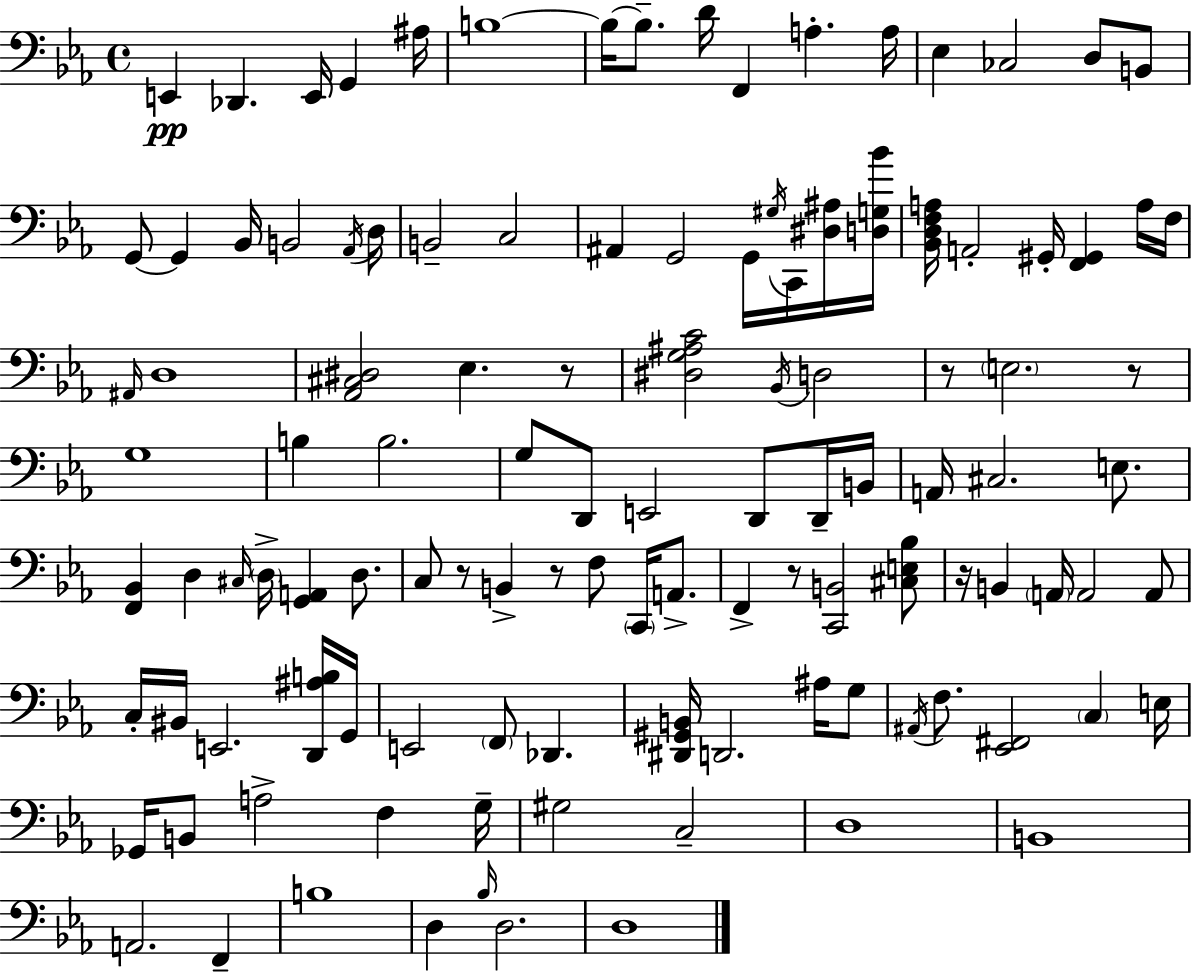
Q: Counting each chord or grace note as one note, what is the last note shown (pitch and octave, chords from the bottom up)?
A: D3